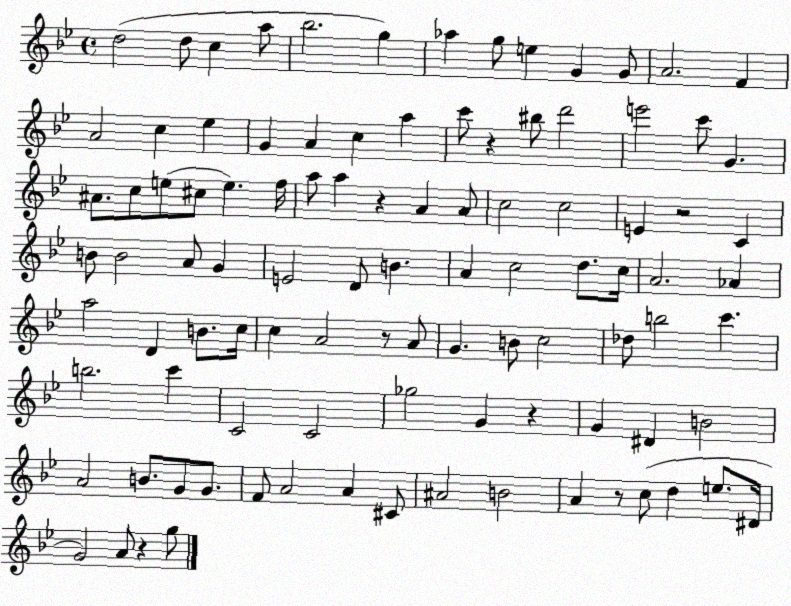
X:1
T:
M:C
L:1/8
K:Bb
(d4 d c2 a | b6 g2) | _a2 g =e2 G2 G | A6 F2 |
A4 c2 e2 | G2 A2 c2 a2 | c' z2 ^b d'4 | =e'4 c' G3 |
^A3/2 c (=e ^c =e3) f/2 | a a2 z2 A2 A | c4 c4 | =E2 z4 C2 |
=B =B4 A G2 | =E4 D =B3 | A2 c4 d3/2 c/2 | A6 _A2 |
a4 D2 =B3/2 c/2 | c2 A4 z A | G3 =B c4 | _d =b4 c'3 |
=b6 c'2 | C4 C4 | _g4 =G2 z2 | G2 ^D2 =B4 |
A4 =B3/2 G G3/2 | F A4 A2 ^C | ^A4 =B4 | A2 z (c d2 =e3/2 ^D/2 |
G4) A z2 g |]